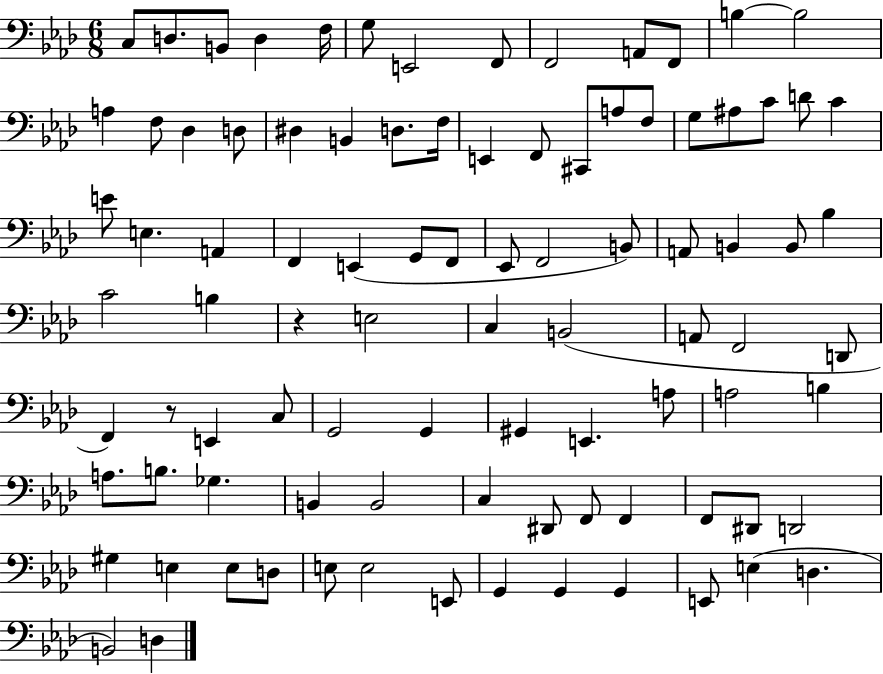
X:1
T:
M:6/8
L:1/8
K:Ab clef=bass
C, =D,3/2 =B,, =D,2 F,/2 | G, =E,,4 F,, | F,,4 =A,, F,, | =B,2- =B,4 |
=A,2 F, D,2 =D, | ^D,2 =B,,2 =D,3/2 F,/2 | =E,,2 F,, ^C,, =A, F, | G, ^A, C =D C2 |
=E =E,3 =A,,2 | F,,2 (=E,,2 G,, F,, | E,, F,,4 =B,,) | =A,, =B,,2 =B,, _B,2 |
C4 =B,2 | z2 =E,4 | C,2 (=B,,4 | =A,, F,,4 =D,, |
F,,2) z =E,,2 C, | G,,4 G,,2 | ^G,,2 =E,,3 =A, | =A,4 =B,2 |
=A,3/2 =B,3/2 _G,3 | =B,,2 =B,,4 | C,2 ^D,, F,, F,,2 | F,, ^D,, =D,,4 |
^G,2 =E,2 =E, =D, | =E, =E,4 =E,, | G,,2 G,,2 G,,2 | =E,, (=E,2 =D,3 |
=B,,4) =D,2 |]